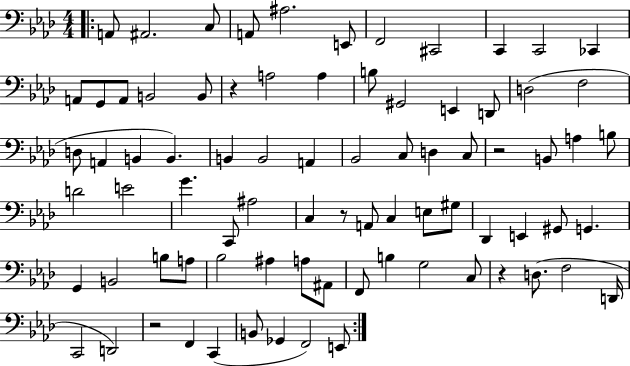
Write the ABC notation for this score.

X:1
T:
M:4/4
L:1/8
K:Ab clef=bass
|: =A,, ^A,,6 C, | =A,, ^A,6 =E,, | F,,4 ^C,,4 | C,,2 C,,4 _C,,2 |
=A,, G,, =A,, =B,,4 =B,, | z2 =A,4 =A,2 | =B, ^G,,4 =E,,2 =D,, | (=D,4 F,4 |
=D, =A,,2 =B,,2 =B,,3) | =B,,2 =B,,4 =A,,2 | B,,4 C, =D,2 C, | z4 =B,, =A,2 =B, |
=D4 =E4 | G3 C,, ^A,4 | C,2 z =A,, C,2 =E, ^G, | D,,2 =E,,2 ^G,, =G,,3 |
G,,2 =B,,4 =B, =A, | B,4 ^A,2 =A, ^A,, | F,, =B,2 G,4 C, | z2 (=D,3/2 F,4 =D,,/2 |
C,,4 =D,,4) | z4 F,,2 (C,,2 | =B,, _G,,2 F,,4) =E,, :|